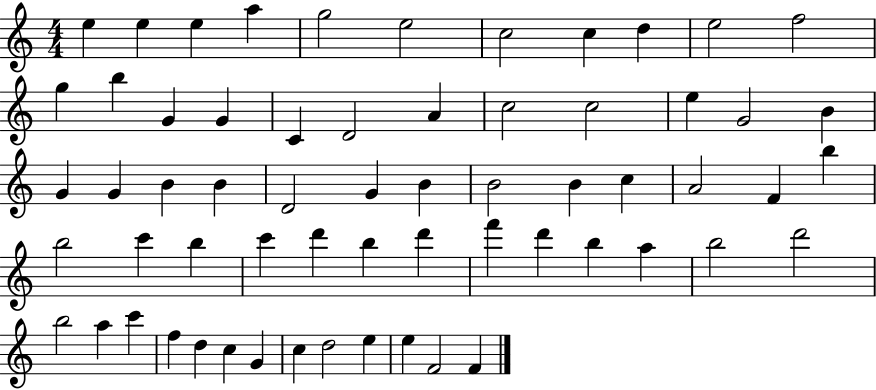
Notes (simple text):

E5/q E5/q E5/q A5/q G5/h E5/h C5/h C5/q D5/q E5/h F5/h G5/q B5/q G4/q G4/q C4/q D4/h A4/q C5/h C5/h E5/q G4/h B4/q G4/q G4/q B4/q B4/q D4/h G4/q B4/q B4/h B4/q C5/q A4/h F4/q B5/q B5/h C6/q B5/q C6/q D6/q B5/q D6/q F6/q D6/q B5/q A5/q B5/h D6/h B5/h A5/q C6/q F5/q D5/q C5/q G4/q C5/q D5/h E5/q E5/q F4/h F4/q